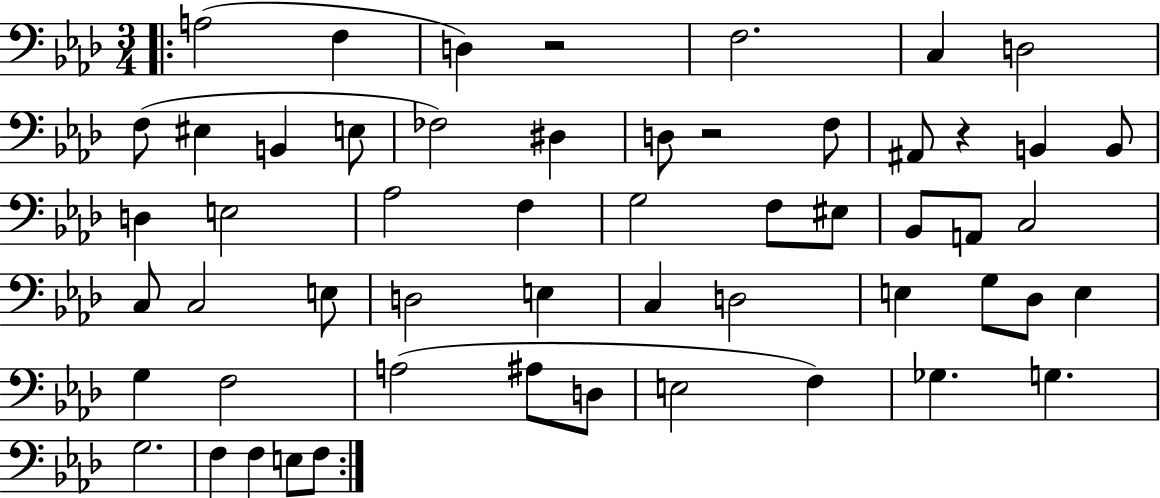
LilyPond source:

{
  \clef bass
  \numericTimeSignature
  \time 3/4
  \key aes \major
  \repeat volta 2 { \bar ".|:" a2( f4 | d4) r2 | f2. | c4 d2 | \break f8( eis4 b,4 e8 | fes2) dis4 | d8 r2 f8 | ais,8 r4 b,4 b,8 | \break d4 e2 | aes2 f4 | g2 f8 eis8 | bes,8 a,8 c2 | \break c8 c2 e8 | d2 e4 | c4 d2 | e4 g8 des8 e4 | \break g4 f2 | a2( ais8 d8 | e2 f4) | ges4. g4. | \break g2. | f4 f4 e8 f8 | }
}